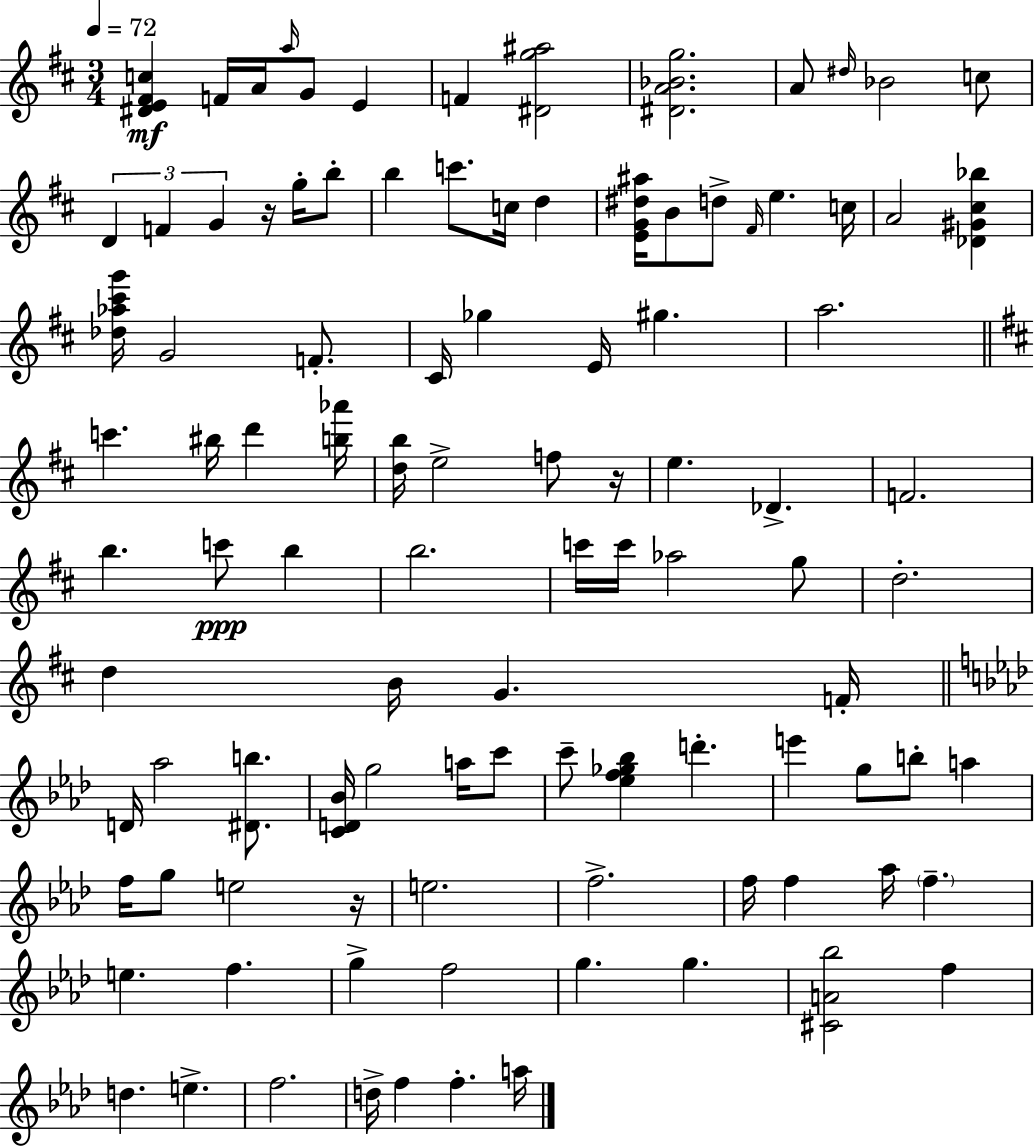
{
  \clef treble
  \numericTimeSignature
  \time 3/4
  \key d \major
  \tempo 4 = 72
  <dis' e' fis' c''>4\mf f'16 a'16 \grace { a''16 } g'8 e'4 | f'4 <dis' g'' ais''>2 | <dis' a' bes' g''>2. | a'8 \grace { dis''16 } bes'2 c''8 | \break \tuplet 3/2 { d'4 f'4 g'4 } r16 g''16-. b''8-. | b''4 c'''8. c''16 d''4 | <e' g' dis'' ais''>16 b'8 d''8-> \grace { fis'16 } e''4. c''16 | a'2 <des' gis' cis'' bes''>4 | \break <des'' aes'' cis''' g'''>16 g'2 f'8.-. | cis'16 ges''4 e'16 gis''4. | a''2. | \bar "||" \break \key d \major c'''4. bis''16 d'''4 <b'' aes'''>16 | <d'' b''>16 e''2-> f''8 r16 | e''4. des'4.-> | f'2. | \break b''4. c'''8\ppp b''4 | b''2. | c'''16 c'''16 aes''2 g''8 | d''2.-. | \break d''4 b'16 g'4. f'16-. | \bar "||" \break \key aes \major d'16 aes''2 <dis' b''>8. | <c' d' bes'>16 g''2 a''16 c'''8 | c'''8-- <ees'' f'' ges'' bes''>4 d'''4.-. | e'''4 g''8 b''8-. a''4 | \break f''16 g''8 e''2 r16 | e''2. | f''2.-> | f''16 f''4 aes''16 \parenthesize f''4.-- | \break e''4. f''4. | g''4-> f''2 | g''4. g''4. | <cis' a' bes''>2 f''4 | \break d''4. e''4.-> | f''2. | d''16-> f''4 f''4.-. a''16 | \bar "|."
}